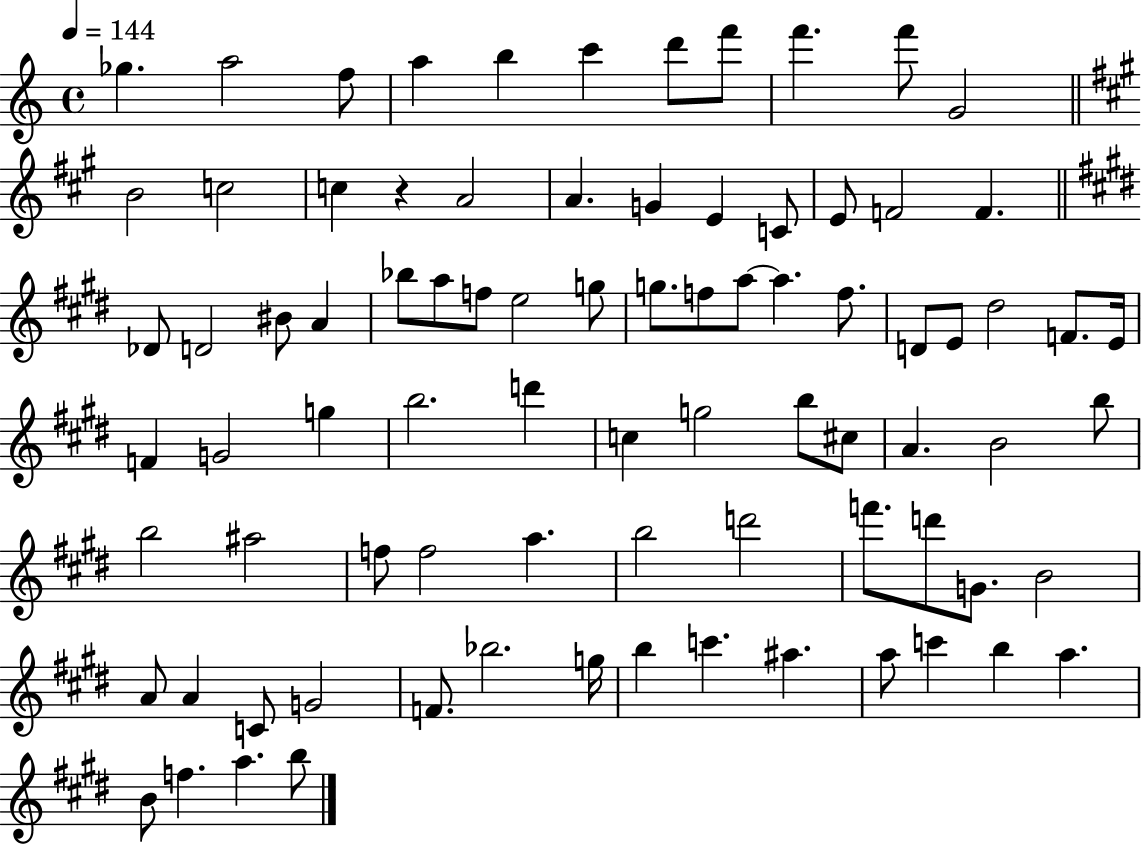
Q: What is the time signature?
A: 4/4